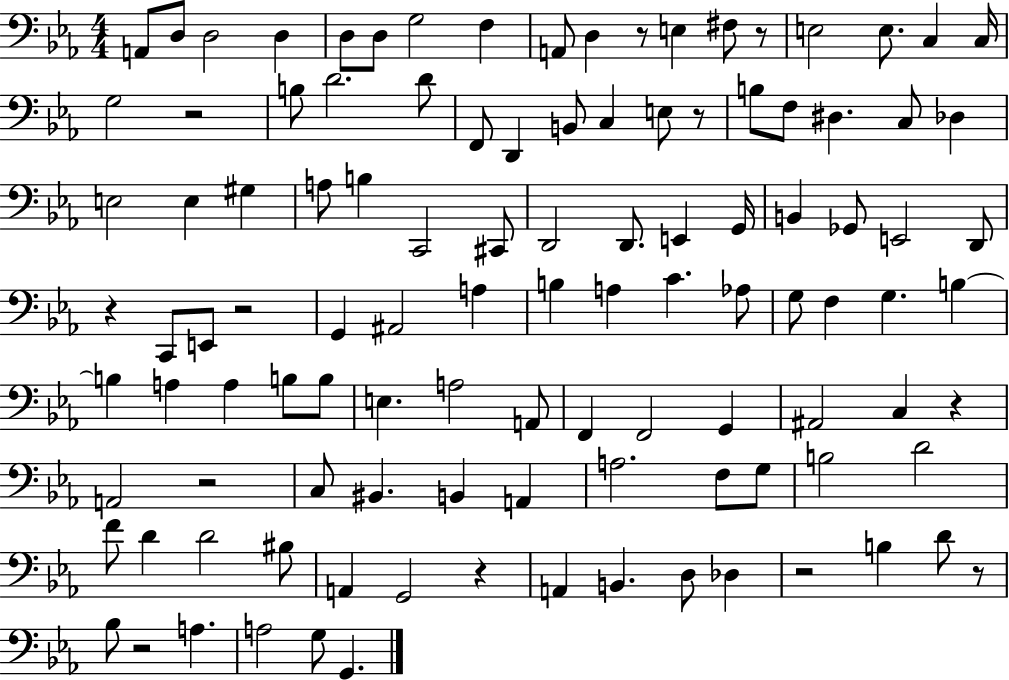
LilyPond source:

{
  \clef bass
  \numericTimeSignature
  \time 4/4
  \key ees \major
  a,8 d8 d2 d4 | d8 d8 g2 f4 | a,8 d4 r8 e4 fis8 r8 | e2 e8. c4 c16 | \break g2 r2 | b8 d'2. d'8 | f,8 d,4 b,8 c4 e8 r8 | b8 f8 dis4. c8 des4 | \break e2 e4 gis4 | a8 b4 c,2 cis,8 | d,2 d,8. e,4 g,16 | b,4 ges,8 e,2 d,8 | \break r4 c,8 e,8 r2 | g,4 ais,2 a4 | b4 a4 c'4. aes8 | g8 f4 g4. b4~ | \break b4 a4 a4 b8 b8 | e4. a2 a,8 | f,4 f,2 g,4 | ais,2 c4 r4 | \break a,2 r2 | c8 bis,4. b,4 a,4 | a2. f8 g8 | b2 d'2 | \break f'8 d'4 d'2 bis8 | a,4 g,2 r4 | a,4 b,4. d8 des4 | r2 b4 d'8 r8 | \break bes8 r2 a4. | a2 g8 g,4. | \bar "|."
}